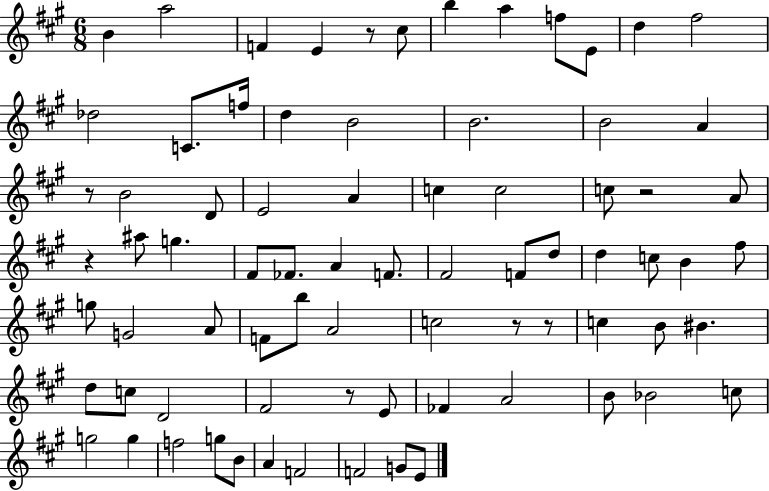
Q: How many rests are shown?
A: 7